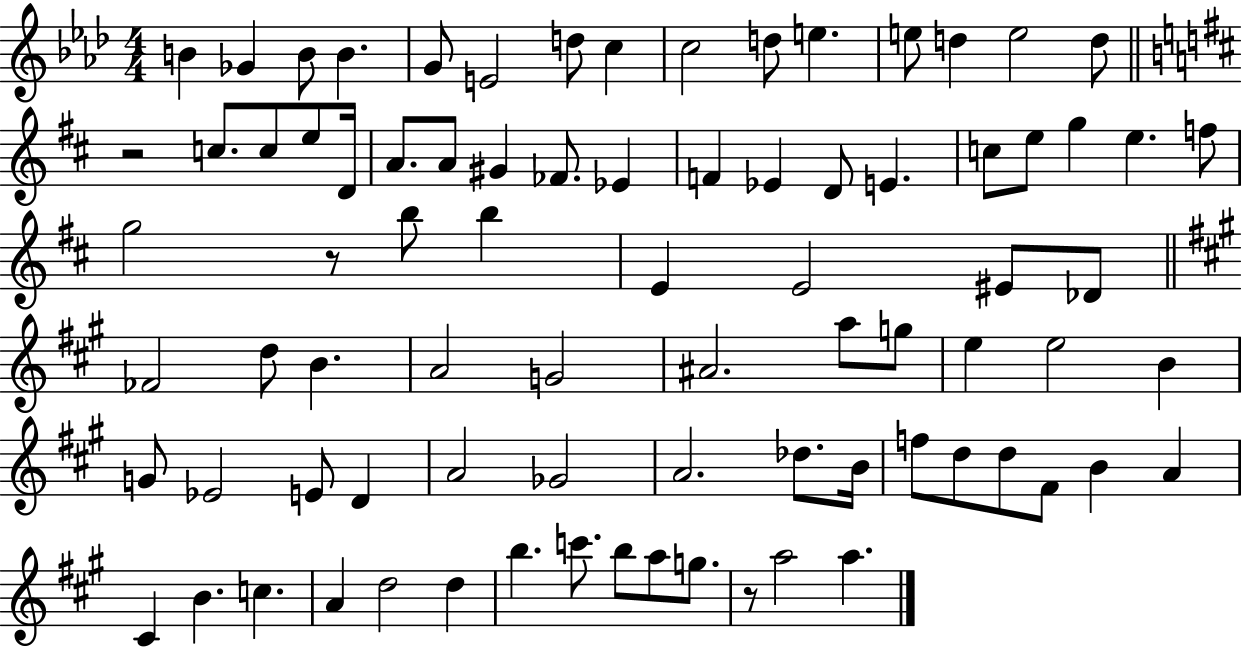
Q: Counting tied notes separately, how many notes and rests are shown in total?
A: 82